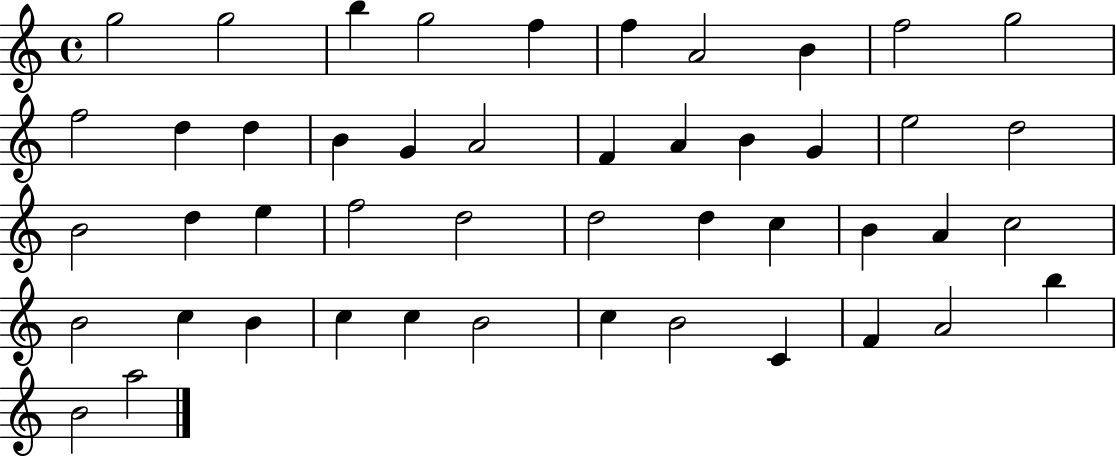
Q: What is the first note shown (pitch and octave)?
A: G5